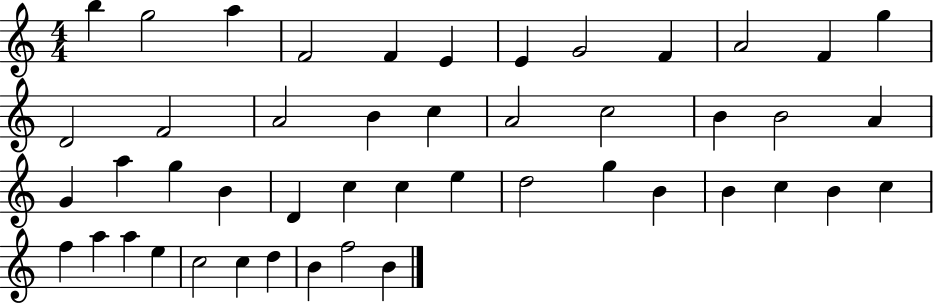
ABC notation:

X:1
T:
M:4/4
L:1/8
K:C
b2 g4 a2 | F4 F2 E2 | E2 G4 F2 | A4 F2 g2 |
D4 F4 | A4 B2 c2 | A4 c4 | B2 B4 A2 |
G2 a2 g2 B2 | D2 c2 c2 e2 | d4 g2 B2 | B2 c2 B2 c2 |
f2 a2 a2 e2 | c4 c2 d2 | B2 f4 B2 |]